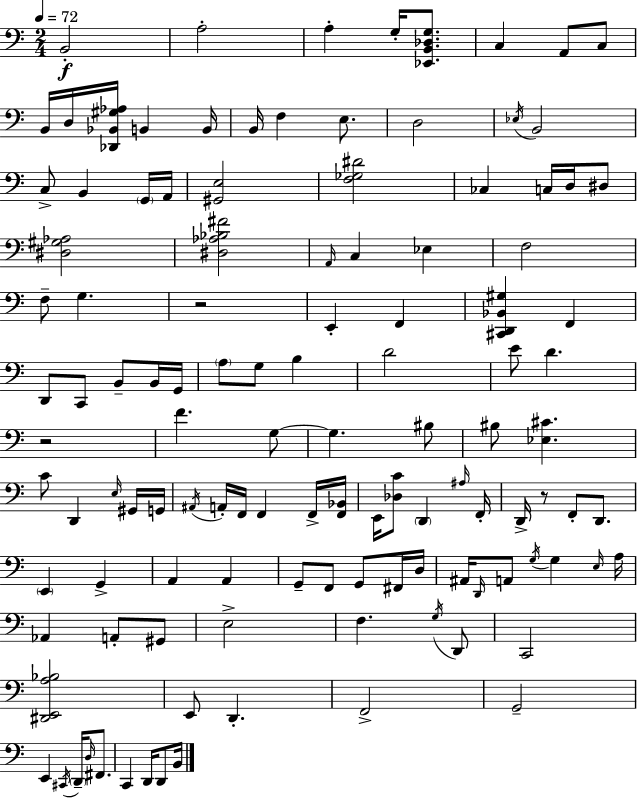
{
  \clef bass
  \numericTimeSignature
  \time 2/4
  \key a \minor
  \tempo 4 = 72
  b,2-.\f | a2-. | a4-. g16-. <ees, b, des g>8. | c4 a,8 c8 | \break b,16 d16 <des, bes, gis aes>16 b,4 b,16 | b,16 f4 e8. | d2 | \acciaccatura { ees16 } b,2 | \break c8-> b,4 \parenthesize g,16 a,16 | <gis, e>2 | <f ges dis'>2 | ces4 c16 d16 dis8 | \break <dis gis aes>2 | <dis aes bes fis'>2 | \grace { a,16 } c4 ees4 | f2 | \break f8-- g4. | r2 | e,4-. f,4 | <cis, d, bes, gis>4 f,4 | \break d,8 c,8 b,8-- b,16 g,16 | \parenthesize a8 g8 b4 | d'2 | e'8 d'4. | \break r2 | f'4. g8~ | g4. bis8 | bis8 <ees cis'>4. | \break c'8 d,4 \grace { e16 } gis,16 g,16 | \acciaccatura { ais,16 } a,16-. f,16 f,4 f,16-> <f, bes,>16 | e,16 <des c'>8 \parenthesize d,4 \grace { ais16 } f,16-. | d,16-> r8 f,8-. d,8. | \break \parenthesize e,4 g,4-> | a,4 a,4 | g,8-- f,8 g,8 fis,16 d16 | ais,16 \grace { d,16 } a,8 \acciaccatura { g16 } g4 \grace { e16 } a16 | \break aes,4 a,8-. gis,8 | e2-> | f4. \acciaccatura { g16 } d,8 | c,2 | \break <dis, e, a bes>2 | e,8 d,4.-. | f,2-> | g,2-- | \break e,4 \acciaccatura { cis,16 } \parenthesize d,16-- \grace { d16 } fis,8. | c,4 d,16 d,8 b,16 | \bar "|."
}